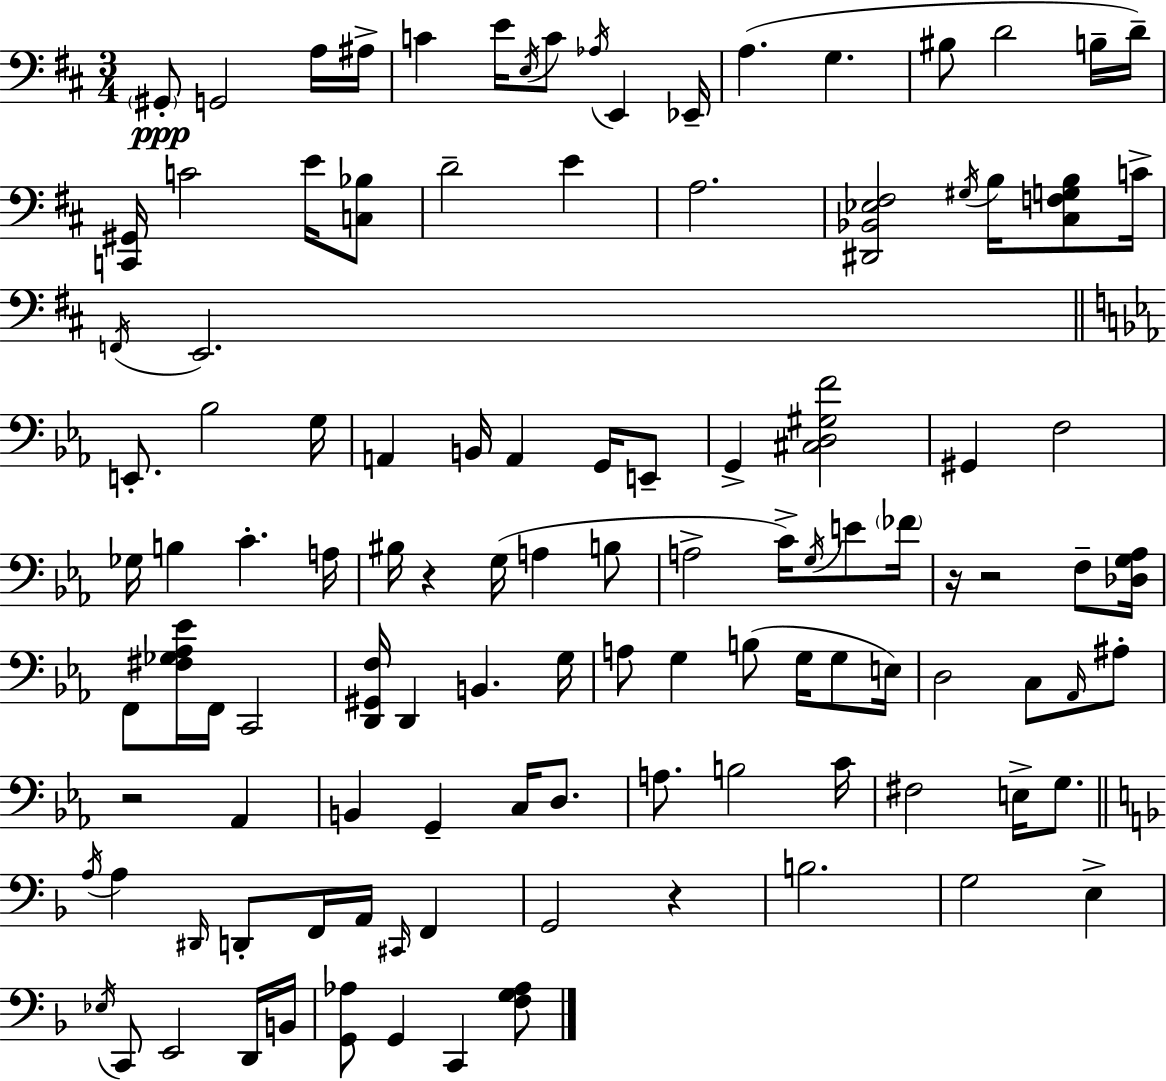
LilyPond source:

{
  \clef bass
  \numericTimeSignature
  \time 3/4
  \key d \major
  \parenthesize gis,8-.\ppp g,2 a16 ais16-> | c'4 e'16 \acciaccatura { e16 } c'8 \acciaccatura { aes16 } e,4 ees,16-- | a4.( g4. | bis8 d'2 b16-- d'16--) | \break <c, gis,>16 c'2 e'16 <c bes>8 | d'2-- e'4 | a2. | <dis, bes, ees fis>2 \acciaccatura { gis16 } b16 <cis f g b>8 c'16-> | \break \acciaccatura { f,16 } e,2. | \bar "||" \break \key c \minor e,8.-. bes2 g16 | a,4 b,16 a,4 g,16 e,8-- | g,4-> <cis d gis f'>2 | gis,4 f2 | \break ges16 b4 c'4.-. a16 | bis16 r4 g16( a4 b8 | a2-> c'16->) \acciaccatura { g16 } e'8 \parenthesize fes'16 | r16 r2 f8-- <des g aes>16 | \break f,8 <fis ges aes ees'>16 f,16 c,2 | <d, gis, f>16 d,4 b,4. g16 | a8 g4 b8( g16 g8 e16) | d2 c8 \grace { aes,16 } ais8-. | \break r2 aes,4 | b,4 g,4-- c16 d8. | a8. b2 c'16 | fis2 e16-> g8. | \break \bar "||" \break \key d \minor \acciaccatura { a16 } a4 \grace { dis,16 } d,8-. f,16 a,16 \grace { cis,16 } f,4 | g,2 r4 | b2. | g2 e4-> | \break \acciaccatura { ees16 } c,8 e,2 d,16 b,16 | <g, aes>8 g,4 c,4 <f g aes>8 | \bar "|."
}